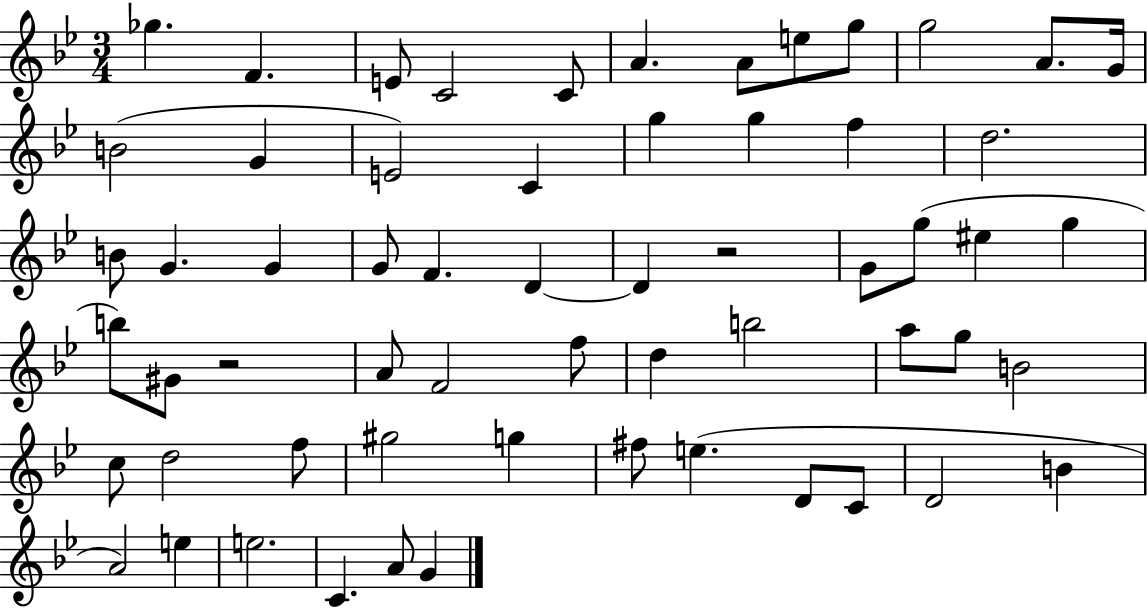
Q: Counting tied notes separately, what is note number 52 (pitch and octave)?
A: B4